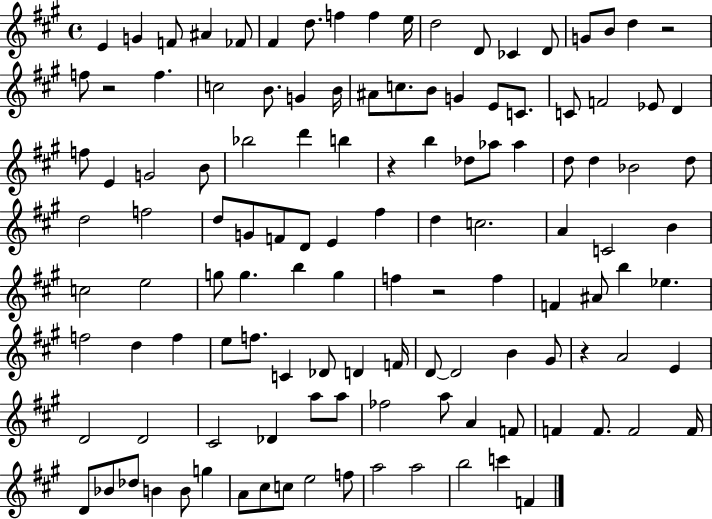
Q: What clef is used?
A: treble